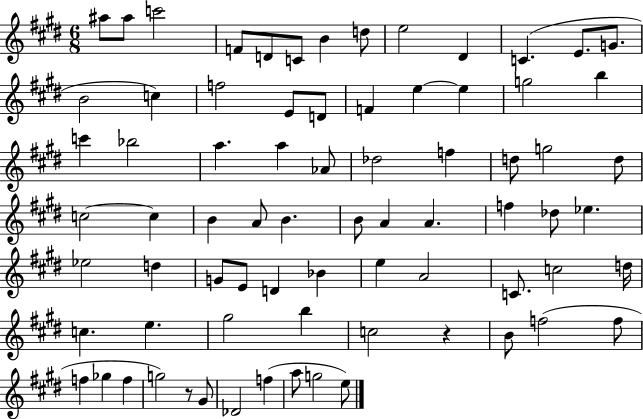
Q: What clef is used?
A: treble